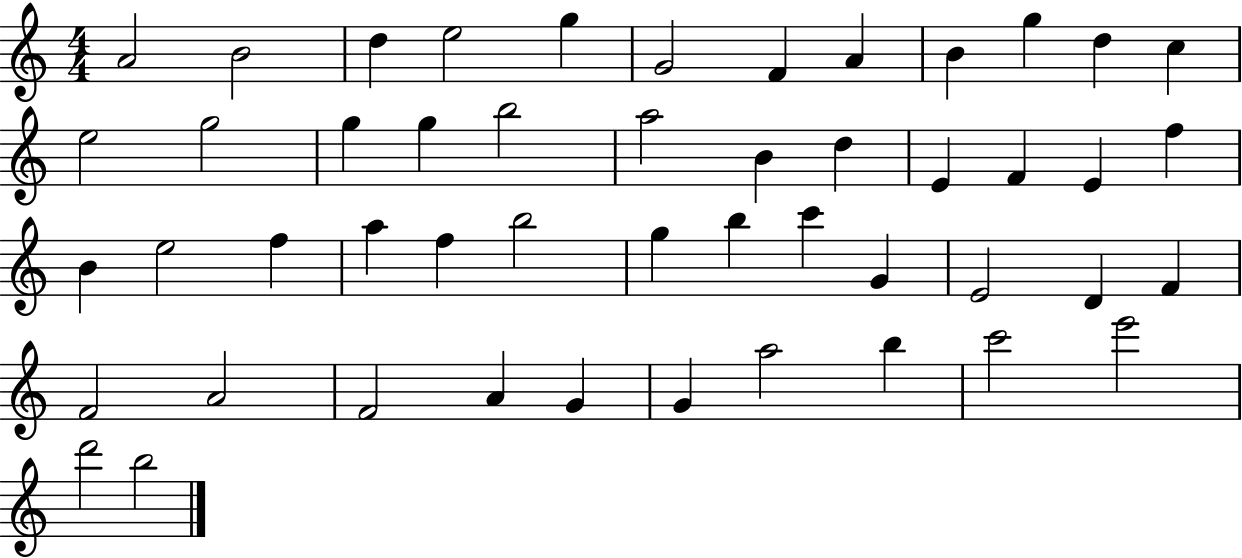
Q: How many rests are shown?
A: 0